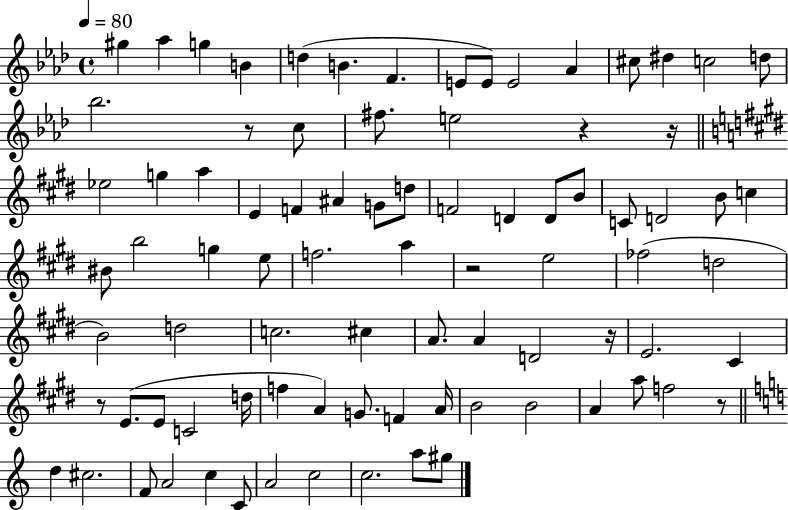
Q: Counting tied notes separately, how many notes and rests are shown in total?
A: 85